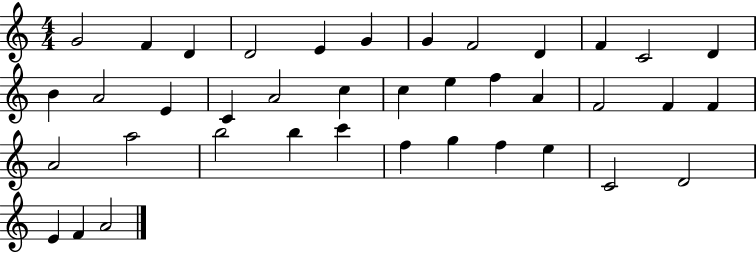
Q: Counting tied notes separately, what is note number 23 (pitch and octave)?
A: F4